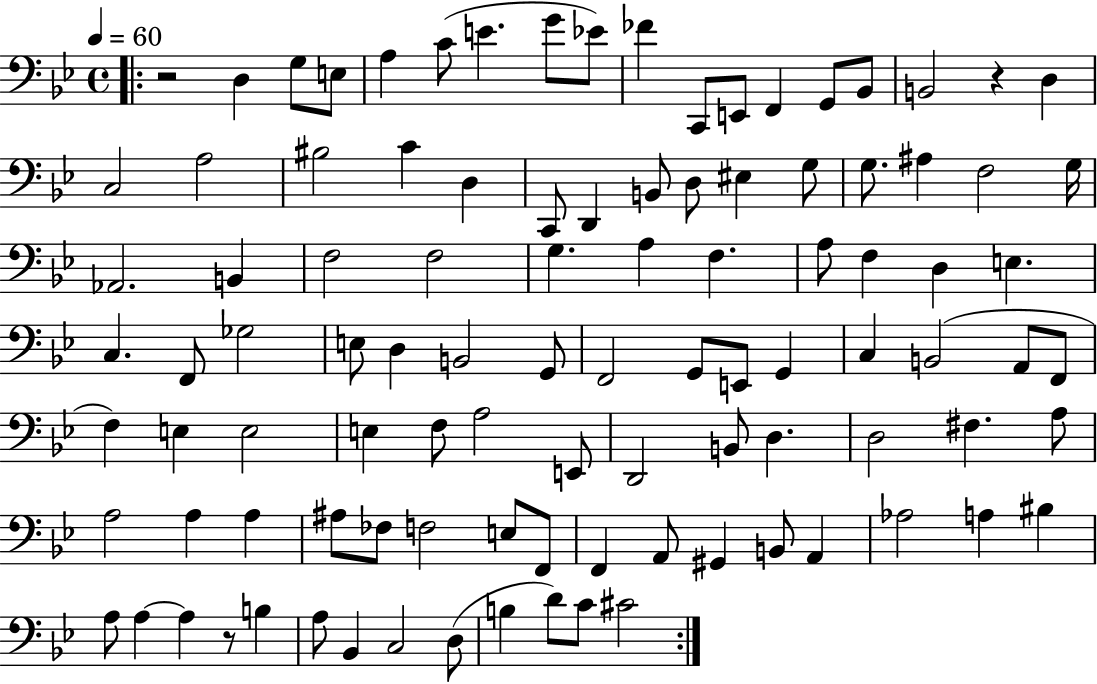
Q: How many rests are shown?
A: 3